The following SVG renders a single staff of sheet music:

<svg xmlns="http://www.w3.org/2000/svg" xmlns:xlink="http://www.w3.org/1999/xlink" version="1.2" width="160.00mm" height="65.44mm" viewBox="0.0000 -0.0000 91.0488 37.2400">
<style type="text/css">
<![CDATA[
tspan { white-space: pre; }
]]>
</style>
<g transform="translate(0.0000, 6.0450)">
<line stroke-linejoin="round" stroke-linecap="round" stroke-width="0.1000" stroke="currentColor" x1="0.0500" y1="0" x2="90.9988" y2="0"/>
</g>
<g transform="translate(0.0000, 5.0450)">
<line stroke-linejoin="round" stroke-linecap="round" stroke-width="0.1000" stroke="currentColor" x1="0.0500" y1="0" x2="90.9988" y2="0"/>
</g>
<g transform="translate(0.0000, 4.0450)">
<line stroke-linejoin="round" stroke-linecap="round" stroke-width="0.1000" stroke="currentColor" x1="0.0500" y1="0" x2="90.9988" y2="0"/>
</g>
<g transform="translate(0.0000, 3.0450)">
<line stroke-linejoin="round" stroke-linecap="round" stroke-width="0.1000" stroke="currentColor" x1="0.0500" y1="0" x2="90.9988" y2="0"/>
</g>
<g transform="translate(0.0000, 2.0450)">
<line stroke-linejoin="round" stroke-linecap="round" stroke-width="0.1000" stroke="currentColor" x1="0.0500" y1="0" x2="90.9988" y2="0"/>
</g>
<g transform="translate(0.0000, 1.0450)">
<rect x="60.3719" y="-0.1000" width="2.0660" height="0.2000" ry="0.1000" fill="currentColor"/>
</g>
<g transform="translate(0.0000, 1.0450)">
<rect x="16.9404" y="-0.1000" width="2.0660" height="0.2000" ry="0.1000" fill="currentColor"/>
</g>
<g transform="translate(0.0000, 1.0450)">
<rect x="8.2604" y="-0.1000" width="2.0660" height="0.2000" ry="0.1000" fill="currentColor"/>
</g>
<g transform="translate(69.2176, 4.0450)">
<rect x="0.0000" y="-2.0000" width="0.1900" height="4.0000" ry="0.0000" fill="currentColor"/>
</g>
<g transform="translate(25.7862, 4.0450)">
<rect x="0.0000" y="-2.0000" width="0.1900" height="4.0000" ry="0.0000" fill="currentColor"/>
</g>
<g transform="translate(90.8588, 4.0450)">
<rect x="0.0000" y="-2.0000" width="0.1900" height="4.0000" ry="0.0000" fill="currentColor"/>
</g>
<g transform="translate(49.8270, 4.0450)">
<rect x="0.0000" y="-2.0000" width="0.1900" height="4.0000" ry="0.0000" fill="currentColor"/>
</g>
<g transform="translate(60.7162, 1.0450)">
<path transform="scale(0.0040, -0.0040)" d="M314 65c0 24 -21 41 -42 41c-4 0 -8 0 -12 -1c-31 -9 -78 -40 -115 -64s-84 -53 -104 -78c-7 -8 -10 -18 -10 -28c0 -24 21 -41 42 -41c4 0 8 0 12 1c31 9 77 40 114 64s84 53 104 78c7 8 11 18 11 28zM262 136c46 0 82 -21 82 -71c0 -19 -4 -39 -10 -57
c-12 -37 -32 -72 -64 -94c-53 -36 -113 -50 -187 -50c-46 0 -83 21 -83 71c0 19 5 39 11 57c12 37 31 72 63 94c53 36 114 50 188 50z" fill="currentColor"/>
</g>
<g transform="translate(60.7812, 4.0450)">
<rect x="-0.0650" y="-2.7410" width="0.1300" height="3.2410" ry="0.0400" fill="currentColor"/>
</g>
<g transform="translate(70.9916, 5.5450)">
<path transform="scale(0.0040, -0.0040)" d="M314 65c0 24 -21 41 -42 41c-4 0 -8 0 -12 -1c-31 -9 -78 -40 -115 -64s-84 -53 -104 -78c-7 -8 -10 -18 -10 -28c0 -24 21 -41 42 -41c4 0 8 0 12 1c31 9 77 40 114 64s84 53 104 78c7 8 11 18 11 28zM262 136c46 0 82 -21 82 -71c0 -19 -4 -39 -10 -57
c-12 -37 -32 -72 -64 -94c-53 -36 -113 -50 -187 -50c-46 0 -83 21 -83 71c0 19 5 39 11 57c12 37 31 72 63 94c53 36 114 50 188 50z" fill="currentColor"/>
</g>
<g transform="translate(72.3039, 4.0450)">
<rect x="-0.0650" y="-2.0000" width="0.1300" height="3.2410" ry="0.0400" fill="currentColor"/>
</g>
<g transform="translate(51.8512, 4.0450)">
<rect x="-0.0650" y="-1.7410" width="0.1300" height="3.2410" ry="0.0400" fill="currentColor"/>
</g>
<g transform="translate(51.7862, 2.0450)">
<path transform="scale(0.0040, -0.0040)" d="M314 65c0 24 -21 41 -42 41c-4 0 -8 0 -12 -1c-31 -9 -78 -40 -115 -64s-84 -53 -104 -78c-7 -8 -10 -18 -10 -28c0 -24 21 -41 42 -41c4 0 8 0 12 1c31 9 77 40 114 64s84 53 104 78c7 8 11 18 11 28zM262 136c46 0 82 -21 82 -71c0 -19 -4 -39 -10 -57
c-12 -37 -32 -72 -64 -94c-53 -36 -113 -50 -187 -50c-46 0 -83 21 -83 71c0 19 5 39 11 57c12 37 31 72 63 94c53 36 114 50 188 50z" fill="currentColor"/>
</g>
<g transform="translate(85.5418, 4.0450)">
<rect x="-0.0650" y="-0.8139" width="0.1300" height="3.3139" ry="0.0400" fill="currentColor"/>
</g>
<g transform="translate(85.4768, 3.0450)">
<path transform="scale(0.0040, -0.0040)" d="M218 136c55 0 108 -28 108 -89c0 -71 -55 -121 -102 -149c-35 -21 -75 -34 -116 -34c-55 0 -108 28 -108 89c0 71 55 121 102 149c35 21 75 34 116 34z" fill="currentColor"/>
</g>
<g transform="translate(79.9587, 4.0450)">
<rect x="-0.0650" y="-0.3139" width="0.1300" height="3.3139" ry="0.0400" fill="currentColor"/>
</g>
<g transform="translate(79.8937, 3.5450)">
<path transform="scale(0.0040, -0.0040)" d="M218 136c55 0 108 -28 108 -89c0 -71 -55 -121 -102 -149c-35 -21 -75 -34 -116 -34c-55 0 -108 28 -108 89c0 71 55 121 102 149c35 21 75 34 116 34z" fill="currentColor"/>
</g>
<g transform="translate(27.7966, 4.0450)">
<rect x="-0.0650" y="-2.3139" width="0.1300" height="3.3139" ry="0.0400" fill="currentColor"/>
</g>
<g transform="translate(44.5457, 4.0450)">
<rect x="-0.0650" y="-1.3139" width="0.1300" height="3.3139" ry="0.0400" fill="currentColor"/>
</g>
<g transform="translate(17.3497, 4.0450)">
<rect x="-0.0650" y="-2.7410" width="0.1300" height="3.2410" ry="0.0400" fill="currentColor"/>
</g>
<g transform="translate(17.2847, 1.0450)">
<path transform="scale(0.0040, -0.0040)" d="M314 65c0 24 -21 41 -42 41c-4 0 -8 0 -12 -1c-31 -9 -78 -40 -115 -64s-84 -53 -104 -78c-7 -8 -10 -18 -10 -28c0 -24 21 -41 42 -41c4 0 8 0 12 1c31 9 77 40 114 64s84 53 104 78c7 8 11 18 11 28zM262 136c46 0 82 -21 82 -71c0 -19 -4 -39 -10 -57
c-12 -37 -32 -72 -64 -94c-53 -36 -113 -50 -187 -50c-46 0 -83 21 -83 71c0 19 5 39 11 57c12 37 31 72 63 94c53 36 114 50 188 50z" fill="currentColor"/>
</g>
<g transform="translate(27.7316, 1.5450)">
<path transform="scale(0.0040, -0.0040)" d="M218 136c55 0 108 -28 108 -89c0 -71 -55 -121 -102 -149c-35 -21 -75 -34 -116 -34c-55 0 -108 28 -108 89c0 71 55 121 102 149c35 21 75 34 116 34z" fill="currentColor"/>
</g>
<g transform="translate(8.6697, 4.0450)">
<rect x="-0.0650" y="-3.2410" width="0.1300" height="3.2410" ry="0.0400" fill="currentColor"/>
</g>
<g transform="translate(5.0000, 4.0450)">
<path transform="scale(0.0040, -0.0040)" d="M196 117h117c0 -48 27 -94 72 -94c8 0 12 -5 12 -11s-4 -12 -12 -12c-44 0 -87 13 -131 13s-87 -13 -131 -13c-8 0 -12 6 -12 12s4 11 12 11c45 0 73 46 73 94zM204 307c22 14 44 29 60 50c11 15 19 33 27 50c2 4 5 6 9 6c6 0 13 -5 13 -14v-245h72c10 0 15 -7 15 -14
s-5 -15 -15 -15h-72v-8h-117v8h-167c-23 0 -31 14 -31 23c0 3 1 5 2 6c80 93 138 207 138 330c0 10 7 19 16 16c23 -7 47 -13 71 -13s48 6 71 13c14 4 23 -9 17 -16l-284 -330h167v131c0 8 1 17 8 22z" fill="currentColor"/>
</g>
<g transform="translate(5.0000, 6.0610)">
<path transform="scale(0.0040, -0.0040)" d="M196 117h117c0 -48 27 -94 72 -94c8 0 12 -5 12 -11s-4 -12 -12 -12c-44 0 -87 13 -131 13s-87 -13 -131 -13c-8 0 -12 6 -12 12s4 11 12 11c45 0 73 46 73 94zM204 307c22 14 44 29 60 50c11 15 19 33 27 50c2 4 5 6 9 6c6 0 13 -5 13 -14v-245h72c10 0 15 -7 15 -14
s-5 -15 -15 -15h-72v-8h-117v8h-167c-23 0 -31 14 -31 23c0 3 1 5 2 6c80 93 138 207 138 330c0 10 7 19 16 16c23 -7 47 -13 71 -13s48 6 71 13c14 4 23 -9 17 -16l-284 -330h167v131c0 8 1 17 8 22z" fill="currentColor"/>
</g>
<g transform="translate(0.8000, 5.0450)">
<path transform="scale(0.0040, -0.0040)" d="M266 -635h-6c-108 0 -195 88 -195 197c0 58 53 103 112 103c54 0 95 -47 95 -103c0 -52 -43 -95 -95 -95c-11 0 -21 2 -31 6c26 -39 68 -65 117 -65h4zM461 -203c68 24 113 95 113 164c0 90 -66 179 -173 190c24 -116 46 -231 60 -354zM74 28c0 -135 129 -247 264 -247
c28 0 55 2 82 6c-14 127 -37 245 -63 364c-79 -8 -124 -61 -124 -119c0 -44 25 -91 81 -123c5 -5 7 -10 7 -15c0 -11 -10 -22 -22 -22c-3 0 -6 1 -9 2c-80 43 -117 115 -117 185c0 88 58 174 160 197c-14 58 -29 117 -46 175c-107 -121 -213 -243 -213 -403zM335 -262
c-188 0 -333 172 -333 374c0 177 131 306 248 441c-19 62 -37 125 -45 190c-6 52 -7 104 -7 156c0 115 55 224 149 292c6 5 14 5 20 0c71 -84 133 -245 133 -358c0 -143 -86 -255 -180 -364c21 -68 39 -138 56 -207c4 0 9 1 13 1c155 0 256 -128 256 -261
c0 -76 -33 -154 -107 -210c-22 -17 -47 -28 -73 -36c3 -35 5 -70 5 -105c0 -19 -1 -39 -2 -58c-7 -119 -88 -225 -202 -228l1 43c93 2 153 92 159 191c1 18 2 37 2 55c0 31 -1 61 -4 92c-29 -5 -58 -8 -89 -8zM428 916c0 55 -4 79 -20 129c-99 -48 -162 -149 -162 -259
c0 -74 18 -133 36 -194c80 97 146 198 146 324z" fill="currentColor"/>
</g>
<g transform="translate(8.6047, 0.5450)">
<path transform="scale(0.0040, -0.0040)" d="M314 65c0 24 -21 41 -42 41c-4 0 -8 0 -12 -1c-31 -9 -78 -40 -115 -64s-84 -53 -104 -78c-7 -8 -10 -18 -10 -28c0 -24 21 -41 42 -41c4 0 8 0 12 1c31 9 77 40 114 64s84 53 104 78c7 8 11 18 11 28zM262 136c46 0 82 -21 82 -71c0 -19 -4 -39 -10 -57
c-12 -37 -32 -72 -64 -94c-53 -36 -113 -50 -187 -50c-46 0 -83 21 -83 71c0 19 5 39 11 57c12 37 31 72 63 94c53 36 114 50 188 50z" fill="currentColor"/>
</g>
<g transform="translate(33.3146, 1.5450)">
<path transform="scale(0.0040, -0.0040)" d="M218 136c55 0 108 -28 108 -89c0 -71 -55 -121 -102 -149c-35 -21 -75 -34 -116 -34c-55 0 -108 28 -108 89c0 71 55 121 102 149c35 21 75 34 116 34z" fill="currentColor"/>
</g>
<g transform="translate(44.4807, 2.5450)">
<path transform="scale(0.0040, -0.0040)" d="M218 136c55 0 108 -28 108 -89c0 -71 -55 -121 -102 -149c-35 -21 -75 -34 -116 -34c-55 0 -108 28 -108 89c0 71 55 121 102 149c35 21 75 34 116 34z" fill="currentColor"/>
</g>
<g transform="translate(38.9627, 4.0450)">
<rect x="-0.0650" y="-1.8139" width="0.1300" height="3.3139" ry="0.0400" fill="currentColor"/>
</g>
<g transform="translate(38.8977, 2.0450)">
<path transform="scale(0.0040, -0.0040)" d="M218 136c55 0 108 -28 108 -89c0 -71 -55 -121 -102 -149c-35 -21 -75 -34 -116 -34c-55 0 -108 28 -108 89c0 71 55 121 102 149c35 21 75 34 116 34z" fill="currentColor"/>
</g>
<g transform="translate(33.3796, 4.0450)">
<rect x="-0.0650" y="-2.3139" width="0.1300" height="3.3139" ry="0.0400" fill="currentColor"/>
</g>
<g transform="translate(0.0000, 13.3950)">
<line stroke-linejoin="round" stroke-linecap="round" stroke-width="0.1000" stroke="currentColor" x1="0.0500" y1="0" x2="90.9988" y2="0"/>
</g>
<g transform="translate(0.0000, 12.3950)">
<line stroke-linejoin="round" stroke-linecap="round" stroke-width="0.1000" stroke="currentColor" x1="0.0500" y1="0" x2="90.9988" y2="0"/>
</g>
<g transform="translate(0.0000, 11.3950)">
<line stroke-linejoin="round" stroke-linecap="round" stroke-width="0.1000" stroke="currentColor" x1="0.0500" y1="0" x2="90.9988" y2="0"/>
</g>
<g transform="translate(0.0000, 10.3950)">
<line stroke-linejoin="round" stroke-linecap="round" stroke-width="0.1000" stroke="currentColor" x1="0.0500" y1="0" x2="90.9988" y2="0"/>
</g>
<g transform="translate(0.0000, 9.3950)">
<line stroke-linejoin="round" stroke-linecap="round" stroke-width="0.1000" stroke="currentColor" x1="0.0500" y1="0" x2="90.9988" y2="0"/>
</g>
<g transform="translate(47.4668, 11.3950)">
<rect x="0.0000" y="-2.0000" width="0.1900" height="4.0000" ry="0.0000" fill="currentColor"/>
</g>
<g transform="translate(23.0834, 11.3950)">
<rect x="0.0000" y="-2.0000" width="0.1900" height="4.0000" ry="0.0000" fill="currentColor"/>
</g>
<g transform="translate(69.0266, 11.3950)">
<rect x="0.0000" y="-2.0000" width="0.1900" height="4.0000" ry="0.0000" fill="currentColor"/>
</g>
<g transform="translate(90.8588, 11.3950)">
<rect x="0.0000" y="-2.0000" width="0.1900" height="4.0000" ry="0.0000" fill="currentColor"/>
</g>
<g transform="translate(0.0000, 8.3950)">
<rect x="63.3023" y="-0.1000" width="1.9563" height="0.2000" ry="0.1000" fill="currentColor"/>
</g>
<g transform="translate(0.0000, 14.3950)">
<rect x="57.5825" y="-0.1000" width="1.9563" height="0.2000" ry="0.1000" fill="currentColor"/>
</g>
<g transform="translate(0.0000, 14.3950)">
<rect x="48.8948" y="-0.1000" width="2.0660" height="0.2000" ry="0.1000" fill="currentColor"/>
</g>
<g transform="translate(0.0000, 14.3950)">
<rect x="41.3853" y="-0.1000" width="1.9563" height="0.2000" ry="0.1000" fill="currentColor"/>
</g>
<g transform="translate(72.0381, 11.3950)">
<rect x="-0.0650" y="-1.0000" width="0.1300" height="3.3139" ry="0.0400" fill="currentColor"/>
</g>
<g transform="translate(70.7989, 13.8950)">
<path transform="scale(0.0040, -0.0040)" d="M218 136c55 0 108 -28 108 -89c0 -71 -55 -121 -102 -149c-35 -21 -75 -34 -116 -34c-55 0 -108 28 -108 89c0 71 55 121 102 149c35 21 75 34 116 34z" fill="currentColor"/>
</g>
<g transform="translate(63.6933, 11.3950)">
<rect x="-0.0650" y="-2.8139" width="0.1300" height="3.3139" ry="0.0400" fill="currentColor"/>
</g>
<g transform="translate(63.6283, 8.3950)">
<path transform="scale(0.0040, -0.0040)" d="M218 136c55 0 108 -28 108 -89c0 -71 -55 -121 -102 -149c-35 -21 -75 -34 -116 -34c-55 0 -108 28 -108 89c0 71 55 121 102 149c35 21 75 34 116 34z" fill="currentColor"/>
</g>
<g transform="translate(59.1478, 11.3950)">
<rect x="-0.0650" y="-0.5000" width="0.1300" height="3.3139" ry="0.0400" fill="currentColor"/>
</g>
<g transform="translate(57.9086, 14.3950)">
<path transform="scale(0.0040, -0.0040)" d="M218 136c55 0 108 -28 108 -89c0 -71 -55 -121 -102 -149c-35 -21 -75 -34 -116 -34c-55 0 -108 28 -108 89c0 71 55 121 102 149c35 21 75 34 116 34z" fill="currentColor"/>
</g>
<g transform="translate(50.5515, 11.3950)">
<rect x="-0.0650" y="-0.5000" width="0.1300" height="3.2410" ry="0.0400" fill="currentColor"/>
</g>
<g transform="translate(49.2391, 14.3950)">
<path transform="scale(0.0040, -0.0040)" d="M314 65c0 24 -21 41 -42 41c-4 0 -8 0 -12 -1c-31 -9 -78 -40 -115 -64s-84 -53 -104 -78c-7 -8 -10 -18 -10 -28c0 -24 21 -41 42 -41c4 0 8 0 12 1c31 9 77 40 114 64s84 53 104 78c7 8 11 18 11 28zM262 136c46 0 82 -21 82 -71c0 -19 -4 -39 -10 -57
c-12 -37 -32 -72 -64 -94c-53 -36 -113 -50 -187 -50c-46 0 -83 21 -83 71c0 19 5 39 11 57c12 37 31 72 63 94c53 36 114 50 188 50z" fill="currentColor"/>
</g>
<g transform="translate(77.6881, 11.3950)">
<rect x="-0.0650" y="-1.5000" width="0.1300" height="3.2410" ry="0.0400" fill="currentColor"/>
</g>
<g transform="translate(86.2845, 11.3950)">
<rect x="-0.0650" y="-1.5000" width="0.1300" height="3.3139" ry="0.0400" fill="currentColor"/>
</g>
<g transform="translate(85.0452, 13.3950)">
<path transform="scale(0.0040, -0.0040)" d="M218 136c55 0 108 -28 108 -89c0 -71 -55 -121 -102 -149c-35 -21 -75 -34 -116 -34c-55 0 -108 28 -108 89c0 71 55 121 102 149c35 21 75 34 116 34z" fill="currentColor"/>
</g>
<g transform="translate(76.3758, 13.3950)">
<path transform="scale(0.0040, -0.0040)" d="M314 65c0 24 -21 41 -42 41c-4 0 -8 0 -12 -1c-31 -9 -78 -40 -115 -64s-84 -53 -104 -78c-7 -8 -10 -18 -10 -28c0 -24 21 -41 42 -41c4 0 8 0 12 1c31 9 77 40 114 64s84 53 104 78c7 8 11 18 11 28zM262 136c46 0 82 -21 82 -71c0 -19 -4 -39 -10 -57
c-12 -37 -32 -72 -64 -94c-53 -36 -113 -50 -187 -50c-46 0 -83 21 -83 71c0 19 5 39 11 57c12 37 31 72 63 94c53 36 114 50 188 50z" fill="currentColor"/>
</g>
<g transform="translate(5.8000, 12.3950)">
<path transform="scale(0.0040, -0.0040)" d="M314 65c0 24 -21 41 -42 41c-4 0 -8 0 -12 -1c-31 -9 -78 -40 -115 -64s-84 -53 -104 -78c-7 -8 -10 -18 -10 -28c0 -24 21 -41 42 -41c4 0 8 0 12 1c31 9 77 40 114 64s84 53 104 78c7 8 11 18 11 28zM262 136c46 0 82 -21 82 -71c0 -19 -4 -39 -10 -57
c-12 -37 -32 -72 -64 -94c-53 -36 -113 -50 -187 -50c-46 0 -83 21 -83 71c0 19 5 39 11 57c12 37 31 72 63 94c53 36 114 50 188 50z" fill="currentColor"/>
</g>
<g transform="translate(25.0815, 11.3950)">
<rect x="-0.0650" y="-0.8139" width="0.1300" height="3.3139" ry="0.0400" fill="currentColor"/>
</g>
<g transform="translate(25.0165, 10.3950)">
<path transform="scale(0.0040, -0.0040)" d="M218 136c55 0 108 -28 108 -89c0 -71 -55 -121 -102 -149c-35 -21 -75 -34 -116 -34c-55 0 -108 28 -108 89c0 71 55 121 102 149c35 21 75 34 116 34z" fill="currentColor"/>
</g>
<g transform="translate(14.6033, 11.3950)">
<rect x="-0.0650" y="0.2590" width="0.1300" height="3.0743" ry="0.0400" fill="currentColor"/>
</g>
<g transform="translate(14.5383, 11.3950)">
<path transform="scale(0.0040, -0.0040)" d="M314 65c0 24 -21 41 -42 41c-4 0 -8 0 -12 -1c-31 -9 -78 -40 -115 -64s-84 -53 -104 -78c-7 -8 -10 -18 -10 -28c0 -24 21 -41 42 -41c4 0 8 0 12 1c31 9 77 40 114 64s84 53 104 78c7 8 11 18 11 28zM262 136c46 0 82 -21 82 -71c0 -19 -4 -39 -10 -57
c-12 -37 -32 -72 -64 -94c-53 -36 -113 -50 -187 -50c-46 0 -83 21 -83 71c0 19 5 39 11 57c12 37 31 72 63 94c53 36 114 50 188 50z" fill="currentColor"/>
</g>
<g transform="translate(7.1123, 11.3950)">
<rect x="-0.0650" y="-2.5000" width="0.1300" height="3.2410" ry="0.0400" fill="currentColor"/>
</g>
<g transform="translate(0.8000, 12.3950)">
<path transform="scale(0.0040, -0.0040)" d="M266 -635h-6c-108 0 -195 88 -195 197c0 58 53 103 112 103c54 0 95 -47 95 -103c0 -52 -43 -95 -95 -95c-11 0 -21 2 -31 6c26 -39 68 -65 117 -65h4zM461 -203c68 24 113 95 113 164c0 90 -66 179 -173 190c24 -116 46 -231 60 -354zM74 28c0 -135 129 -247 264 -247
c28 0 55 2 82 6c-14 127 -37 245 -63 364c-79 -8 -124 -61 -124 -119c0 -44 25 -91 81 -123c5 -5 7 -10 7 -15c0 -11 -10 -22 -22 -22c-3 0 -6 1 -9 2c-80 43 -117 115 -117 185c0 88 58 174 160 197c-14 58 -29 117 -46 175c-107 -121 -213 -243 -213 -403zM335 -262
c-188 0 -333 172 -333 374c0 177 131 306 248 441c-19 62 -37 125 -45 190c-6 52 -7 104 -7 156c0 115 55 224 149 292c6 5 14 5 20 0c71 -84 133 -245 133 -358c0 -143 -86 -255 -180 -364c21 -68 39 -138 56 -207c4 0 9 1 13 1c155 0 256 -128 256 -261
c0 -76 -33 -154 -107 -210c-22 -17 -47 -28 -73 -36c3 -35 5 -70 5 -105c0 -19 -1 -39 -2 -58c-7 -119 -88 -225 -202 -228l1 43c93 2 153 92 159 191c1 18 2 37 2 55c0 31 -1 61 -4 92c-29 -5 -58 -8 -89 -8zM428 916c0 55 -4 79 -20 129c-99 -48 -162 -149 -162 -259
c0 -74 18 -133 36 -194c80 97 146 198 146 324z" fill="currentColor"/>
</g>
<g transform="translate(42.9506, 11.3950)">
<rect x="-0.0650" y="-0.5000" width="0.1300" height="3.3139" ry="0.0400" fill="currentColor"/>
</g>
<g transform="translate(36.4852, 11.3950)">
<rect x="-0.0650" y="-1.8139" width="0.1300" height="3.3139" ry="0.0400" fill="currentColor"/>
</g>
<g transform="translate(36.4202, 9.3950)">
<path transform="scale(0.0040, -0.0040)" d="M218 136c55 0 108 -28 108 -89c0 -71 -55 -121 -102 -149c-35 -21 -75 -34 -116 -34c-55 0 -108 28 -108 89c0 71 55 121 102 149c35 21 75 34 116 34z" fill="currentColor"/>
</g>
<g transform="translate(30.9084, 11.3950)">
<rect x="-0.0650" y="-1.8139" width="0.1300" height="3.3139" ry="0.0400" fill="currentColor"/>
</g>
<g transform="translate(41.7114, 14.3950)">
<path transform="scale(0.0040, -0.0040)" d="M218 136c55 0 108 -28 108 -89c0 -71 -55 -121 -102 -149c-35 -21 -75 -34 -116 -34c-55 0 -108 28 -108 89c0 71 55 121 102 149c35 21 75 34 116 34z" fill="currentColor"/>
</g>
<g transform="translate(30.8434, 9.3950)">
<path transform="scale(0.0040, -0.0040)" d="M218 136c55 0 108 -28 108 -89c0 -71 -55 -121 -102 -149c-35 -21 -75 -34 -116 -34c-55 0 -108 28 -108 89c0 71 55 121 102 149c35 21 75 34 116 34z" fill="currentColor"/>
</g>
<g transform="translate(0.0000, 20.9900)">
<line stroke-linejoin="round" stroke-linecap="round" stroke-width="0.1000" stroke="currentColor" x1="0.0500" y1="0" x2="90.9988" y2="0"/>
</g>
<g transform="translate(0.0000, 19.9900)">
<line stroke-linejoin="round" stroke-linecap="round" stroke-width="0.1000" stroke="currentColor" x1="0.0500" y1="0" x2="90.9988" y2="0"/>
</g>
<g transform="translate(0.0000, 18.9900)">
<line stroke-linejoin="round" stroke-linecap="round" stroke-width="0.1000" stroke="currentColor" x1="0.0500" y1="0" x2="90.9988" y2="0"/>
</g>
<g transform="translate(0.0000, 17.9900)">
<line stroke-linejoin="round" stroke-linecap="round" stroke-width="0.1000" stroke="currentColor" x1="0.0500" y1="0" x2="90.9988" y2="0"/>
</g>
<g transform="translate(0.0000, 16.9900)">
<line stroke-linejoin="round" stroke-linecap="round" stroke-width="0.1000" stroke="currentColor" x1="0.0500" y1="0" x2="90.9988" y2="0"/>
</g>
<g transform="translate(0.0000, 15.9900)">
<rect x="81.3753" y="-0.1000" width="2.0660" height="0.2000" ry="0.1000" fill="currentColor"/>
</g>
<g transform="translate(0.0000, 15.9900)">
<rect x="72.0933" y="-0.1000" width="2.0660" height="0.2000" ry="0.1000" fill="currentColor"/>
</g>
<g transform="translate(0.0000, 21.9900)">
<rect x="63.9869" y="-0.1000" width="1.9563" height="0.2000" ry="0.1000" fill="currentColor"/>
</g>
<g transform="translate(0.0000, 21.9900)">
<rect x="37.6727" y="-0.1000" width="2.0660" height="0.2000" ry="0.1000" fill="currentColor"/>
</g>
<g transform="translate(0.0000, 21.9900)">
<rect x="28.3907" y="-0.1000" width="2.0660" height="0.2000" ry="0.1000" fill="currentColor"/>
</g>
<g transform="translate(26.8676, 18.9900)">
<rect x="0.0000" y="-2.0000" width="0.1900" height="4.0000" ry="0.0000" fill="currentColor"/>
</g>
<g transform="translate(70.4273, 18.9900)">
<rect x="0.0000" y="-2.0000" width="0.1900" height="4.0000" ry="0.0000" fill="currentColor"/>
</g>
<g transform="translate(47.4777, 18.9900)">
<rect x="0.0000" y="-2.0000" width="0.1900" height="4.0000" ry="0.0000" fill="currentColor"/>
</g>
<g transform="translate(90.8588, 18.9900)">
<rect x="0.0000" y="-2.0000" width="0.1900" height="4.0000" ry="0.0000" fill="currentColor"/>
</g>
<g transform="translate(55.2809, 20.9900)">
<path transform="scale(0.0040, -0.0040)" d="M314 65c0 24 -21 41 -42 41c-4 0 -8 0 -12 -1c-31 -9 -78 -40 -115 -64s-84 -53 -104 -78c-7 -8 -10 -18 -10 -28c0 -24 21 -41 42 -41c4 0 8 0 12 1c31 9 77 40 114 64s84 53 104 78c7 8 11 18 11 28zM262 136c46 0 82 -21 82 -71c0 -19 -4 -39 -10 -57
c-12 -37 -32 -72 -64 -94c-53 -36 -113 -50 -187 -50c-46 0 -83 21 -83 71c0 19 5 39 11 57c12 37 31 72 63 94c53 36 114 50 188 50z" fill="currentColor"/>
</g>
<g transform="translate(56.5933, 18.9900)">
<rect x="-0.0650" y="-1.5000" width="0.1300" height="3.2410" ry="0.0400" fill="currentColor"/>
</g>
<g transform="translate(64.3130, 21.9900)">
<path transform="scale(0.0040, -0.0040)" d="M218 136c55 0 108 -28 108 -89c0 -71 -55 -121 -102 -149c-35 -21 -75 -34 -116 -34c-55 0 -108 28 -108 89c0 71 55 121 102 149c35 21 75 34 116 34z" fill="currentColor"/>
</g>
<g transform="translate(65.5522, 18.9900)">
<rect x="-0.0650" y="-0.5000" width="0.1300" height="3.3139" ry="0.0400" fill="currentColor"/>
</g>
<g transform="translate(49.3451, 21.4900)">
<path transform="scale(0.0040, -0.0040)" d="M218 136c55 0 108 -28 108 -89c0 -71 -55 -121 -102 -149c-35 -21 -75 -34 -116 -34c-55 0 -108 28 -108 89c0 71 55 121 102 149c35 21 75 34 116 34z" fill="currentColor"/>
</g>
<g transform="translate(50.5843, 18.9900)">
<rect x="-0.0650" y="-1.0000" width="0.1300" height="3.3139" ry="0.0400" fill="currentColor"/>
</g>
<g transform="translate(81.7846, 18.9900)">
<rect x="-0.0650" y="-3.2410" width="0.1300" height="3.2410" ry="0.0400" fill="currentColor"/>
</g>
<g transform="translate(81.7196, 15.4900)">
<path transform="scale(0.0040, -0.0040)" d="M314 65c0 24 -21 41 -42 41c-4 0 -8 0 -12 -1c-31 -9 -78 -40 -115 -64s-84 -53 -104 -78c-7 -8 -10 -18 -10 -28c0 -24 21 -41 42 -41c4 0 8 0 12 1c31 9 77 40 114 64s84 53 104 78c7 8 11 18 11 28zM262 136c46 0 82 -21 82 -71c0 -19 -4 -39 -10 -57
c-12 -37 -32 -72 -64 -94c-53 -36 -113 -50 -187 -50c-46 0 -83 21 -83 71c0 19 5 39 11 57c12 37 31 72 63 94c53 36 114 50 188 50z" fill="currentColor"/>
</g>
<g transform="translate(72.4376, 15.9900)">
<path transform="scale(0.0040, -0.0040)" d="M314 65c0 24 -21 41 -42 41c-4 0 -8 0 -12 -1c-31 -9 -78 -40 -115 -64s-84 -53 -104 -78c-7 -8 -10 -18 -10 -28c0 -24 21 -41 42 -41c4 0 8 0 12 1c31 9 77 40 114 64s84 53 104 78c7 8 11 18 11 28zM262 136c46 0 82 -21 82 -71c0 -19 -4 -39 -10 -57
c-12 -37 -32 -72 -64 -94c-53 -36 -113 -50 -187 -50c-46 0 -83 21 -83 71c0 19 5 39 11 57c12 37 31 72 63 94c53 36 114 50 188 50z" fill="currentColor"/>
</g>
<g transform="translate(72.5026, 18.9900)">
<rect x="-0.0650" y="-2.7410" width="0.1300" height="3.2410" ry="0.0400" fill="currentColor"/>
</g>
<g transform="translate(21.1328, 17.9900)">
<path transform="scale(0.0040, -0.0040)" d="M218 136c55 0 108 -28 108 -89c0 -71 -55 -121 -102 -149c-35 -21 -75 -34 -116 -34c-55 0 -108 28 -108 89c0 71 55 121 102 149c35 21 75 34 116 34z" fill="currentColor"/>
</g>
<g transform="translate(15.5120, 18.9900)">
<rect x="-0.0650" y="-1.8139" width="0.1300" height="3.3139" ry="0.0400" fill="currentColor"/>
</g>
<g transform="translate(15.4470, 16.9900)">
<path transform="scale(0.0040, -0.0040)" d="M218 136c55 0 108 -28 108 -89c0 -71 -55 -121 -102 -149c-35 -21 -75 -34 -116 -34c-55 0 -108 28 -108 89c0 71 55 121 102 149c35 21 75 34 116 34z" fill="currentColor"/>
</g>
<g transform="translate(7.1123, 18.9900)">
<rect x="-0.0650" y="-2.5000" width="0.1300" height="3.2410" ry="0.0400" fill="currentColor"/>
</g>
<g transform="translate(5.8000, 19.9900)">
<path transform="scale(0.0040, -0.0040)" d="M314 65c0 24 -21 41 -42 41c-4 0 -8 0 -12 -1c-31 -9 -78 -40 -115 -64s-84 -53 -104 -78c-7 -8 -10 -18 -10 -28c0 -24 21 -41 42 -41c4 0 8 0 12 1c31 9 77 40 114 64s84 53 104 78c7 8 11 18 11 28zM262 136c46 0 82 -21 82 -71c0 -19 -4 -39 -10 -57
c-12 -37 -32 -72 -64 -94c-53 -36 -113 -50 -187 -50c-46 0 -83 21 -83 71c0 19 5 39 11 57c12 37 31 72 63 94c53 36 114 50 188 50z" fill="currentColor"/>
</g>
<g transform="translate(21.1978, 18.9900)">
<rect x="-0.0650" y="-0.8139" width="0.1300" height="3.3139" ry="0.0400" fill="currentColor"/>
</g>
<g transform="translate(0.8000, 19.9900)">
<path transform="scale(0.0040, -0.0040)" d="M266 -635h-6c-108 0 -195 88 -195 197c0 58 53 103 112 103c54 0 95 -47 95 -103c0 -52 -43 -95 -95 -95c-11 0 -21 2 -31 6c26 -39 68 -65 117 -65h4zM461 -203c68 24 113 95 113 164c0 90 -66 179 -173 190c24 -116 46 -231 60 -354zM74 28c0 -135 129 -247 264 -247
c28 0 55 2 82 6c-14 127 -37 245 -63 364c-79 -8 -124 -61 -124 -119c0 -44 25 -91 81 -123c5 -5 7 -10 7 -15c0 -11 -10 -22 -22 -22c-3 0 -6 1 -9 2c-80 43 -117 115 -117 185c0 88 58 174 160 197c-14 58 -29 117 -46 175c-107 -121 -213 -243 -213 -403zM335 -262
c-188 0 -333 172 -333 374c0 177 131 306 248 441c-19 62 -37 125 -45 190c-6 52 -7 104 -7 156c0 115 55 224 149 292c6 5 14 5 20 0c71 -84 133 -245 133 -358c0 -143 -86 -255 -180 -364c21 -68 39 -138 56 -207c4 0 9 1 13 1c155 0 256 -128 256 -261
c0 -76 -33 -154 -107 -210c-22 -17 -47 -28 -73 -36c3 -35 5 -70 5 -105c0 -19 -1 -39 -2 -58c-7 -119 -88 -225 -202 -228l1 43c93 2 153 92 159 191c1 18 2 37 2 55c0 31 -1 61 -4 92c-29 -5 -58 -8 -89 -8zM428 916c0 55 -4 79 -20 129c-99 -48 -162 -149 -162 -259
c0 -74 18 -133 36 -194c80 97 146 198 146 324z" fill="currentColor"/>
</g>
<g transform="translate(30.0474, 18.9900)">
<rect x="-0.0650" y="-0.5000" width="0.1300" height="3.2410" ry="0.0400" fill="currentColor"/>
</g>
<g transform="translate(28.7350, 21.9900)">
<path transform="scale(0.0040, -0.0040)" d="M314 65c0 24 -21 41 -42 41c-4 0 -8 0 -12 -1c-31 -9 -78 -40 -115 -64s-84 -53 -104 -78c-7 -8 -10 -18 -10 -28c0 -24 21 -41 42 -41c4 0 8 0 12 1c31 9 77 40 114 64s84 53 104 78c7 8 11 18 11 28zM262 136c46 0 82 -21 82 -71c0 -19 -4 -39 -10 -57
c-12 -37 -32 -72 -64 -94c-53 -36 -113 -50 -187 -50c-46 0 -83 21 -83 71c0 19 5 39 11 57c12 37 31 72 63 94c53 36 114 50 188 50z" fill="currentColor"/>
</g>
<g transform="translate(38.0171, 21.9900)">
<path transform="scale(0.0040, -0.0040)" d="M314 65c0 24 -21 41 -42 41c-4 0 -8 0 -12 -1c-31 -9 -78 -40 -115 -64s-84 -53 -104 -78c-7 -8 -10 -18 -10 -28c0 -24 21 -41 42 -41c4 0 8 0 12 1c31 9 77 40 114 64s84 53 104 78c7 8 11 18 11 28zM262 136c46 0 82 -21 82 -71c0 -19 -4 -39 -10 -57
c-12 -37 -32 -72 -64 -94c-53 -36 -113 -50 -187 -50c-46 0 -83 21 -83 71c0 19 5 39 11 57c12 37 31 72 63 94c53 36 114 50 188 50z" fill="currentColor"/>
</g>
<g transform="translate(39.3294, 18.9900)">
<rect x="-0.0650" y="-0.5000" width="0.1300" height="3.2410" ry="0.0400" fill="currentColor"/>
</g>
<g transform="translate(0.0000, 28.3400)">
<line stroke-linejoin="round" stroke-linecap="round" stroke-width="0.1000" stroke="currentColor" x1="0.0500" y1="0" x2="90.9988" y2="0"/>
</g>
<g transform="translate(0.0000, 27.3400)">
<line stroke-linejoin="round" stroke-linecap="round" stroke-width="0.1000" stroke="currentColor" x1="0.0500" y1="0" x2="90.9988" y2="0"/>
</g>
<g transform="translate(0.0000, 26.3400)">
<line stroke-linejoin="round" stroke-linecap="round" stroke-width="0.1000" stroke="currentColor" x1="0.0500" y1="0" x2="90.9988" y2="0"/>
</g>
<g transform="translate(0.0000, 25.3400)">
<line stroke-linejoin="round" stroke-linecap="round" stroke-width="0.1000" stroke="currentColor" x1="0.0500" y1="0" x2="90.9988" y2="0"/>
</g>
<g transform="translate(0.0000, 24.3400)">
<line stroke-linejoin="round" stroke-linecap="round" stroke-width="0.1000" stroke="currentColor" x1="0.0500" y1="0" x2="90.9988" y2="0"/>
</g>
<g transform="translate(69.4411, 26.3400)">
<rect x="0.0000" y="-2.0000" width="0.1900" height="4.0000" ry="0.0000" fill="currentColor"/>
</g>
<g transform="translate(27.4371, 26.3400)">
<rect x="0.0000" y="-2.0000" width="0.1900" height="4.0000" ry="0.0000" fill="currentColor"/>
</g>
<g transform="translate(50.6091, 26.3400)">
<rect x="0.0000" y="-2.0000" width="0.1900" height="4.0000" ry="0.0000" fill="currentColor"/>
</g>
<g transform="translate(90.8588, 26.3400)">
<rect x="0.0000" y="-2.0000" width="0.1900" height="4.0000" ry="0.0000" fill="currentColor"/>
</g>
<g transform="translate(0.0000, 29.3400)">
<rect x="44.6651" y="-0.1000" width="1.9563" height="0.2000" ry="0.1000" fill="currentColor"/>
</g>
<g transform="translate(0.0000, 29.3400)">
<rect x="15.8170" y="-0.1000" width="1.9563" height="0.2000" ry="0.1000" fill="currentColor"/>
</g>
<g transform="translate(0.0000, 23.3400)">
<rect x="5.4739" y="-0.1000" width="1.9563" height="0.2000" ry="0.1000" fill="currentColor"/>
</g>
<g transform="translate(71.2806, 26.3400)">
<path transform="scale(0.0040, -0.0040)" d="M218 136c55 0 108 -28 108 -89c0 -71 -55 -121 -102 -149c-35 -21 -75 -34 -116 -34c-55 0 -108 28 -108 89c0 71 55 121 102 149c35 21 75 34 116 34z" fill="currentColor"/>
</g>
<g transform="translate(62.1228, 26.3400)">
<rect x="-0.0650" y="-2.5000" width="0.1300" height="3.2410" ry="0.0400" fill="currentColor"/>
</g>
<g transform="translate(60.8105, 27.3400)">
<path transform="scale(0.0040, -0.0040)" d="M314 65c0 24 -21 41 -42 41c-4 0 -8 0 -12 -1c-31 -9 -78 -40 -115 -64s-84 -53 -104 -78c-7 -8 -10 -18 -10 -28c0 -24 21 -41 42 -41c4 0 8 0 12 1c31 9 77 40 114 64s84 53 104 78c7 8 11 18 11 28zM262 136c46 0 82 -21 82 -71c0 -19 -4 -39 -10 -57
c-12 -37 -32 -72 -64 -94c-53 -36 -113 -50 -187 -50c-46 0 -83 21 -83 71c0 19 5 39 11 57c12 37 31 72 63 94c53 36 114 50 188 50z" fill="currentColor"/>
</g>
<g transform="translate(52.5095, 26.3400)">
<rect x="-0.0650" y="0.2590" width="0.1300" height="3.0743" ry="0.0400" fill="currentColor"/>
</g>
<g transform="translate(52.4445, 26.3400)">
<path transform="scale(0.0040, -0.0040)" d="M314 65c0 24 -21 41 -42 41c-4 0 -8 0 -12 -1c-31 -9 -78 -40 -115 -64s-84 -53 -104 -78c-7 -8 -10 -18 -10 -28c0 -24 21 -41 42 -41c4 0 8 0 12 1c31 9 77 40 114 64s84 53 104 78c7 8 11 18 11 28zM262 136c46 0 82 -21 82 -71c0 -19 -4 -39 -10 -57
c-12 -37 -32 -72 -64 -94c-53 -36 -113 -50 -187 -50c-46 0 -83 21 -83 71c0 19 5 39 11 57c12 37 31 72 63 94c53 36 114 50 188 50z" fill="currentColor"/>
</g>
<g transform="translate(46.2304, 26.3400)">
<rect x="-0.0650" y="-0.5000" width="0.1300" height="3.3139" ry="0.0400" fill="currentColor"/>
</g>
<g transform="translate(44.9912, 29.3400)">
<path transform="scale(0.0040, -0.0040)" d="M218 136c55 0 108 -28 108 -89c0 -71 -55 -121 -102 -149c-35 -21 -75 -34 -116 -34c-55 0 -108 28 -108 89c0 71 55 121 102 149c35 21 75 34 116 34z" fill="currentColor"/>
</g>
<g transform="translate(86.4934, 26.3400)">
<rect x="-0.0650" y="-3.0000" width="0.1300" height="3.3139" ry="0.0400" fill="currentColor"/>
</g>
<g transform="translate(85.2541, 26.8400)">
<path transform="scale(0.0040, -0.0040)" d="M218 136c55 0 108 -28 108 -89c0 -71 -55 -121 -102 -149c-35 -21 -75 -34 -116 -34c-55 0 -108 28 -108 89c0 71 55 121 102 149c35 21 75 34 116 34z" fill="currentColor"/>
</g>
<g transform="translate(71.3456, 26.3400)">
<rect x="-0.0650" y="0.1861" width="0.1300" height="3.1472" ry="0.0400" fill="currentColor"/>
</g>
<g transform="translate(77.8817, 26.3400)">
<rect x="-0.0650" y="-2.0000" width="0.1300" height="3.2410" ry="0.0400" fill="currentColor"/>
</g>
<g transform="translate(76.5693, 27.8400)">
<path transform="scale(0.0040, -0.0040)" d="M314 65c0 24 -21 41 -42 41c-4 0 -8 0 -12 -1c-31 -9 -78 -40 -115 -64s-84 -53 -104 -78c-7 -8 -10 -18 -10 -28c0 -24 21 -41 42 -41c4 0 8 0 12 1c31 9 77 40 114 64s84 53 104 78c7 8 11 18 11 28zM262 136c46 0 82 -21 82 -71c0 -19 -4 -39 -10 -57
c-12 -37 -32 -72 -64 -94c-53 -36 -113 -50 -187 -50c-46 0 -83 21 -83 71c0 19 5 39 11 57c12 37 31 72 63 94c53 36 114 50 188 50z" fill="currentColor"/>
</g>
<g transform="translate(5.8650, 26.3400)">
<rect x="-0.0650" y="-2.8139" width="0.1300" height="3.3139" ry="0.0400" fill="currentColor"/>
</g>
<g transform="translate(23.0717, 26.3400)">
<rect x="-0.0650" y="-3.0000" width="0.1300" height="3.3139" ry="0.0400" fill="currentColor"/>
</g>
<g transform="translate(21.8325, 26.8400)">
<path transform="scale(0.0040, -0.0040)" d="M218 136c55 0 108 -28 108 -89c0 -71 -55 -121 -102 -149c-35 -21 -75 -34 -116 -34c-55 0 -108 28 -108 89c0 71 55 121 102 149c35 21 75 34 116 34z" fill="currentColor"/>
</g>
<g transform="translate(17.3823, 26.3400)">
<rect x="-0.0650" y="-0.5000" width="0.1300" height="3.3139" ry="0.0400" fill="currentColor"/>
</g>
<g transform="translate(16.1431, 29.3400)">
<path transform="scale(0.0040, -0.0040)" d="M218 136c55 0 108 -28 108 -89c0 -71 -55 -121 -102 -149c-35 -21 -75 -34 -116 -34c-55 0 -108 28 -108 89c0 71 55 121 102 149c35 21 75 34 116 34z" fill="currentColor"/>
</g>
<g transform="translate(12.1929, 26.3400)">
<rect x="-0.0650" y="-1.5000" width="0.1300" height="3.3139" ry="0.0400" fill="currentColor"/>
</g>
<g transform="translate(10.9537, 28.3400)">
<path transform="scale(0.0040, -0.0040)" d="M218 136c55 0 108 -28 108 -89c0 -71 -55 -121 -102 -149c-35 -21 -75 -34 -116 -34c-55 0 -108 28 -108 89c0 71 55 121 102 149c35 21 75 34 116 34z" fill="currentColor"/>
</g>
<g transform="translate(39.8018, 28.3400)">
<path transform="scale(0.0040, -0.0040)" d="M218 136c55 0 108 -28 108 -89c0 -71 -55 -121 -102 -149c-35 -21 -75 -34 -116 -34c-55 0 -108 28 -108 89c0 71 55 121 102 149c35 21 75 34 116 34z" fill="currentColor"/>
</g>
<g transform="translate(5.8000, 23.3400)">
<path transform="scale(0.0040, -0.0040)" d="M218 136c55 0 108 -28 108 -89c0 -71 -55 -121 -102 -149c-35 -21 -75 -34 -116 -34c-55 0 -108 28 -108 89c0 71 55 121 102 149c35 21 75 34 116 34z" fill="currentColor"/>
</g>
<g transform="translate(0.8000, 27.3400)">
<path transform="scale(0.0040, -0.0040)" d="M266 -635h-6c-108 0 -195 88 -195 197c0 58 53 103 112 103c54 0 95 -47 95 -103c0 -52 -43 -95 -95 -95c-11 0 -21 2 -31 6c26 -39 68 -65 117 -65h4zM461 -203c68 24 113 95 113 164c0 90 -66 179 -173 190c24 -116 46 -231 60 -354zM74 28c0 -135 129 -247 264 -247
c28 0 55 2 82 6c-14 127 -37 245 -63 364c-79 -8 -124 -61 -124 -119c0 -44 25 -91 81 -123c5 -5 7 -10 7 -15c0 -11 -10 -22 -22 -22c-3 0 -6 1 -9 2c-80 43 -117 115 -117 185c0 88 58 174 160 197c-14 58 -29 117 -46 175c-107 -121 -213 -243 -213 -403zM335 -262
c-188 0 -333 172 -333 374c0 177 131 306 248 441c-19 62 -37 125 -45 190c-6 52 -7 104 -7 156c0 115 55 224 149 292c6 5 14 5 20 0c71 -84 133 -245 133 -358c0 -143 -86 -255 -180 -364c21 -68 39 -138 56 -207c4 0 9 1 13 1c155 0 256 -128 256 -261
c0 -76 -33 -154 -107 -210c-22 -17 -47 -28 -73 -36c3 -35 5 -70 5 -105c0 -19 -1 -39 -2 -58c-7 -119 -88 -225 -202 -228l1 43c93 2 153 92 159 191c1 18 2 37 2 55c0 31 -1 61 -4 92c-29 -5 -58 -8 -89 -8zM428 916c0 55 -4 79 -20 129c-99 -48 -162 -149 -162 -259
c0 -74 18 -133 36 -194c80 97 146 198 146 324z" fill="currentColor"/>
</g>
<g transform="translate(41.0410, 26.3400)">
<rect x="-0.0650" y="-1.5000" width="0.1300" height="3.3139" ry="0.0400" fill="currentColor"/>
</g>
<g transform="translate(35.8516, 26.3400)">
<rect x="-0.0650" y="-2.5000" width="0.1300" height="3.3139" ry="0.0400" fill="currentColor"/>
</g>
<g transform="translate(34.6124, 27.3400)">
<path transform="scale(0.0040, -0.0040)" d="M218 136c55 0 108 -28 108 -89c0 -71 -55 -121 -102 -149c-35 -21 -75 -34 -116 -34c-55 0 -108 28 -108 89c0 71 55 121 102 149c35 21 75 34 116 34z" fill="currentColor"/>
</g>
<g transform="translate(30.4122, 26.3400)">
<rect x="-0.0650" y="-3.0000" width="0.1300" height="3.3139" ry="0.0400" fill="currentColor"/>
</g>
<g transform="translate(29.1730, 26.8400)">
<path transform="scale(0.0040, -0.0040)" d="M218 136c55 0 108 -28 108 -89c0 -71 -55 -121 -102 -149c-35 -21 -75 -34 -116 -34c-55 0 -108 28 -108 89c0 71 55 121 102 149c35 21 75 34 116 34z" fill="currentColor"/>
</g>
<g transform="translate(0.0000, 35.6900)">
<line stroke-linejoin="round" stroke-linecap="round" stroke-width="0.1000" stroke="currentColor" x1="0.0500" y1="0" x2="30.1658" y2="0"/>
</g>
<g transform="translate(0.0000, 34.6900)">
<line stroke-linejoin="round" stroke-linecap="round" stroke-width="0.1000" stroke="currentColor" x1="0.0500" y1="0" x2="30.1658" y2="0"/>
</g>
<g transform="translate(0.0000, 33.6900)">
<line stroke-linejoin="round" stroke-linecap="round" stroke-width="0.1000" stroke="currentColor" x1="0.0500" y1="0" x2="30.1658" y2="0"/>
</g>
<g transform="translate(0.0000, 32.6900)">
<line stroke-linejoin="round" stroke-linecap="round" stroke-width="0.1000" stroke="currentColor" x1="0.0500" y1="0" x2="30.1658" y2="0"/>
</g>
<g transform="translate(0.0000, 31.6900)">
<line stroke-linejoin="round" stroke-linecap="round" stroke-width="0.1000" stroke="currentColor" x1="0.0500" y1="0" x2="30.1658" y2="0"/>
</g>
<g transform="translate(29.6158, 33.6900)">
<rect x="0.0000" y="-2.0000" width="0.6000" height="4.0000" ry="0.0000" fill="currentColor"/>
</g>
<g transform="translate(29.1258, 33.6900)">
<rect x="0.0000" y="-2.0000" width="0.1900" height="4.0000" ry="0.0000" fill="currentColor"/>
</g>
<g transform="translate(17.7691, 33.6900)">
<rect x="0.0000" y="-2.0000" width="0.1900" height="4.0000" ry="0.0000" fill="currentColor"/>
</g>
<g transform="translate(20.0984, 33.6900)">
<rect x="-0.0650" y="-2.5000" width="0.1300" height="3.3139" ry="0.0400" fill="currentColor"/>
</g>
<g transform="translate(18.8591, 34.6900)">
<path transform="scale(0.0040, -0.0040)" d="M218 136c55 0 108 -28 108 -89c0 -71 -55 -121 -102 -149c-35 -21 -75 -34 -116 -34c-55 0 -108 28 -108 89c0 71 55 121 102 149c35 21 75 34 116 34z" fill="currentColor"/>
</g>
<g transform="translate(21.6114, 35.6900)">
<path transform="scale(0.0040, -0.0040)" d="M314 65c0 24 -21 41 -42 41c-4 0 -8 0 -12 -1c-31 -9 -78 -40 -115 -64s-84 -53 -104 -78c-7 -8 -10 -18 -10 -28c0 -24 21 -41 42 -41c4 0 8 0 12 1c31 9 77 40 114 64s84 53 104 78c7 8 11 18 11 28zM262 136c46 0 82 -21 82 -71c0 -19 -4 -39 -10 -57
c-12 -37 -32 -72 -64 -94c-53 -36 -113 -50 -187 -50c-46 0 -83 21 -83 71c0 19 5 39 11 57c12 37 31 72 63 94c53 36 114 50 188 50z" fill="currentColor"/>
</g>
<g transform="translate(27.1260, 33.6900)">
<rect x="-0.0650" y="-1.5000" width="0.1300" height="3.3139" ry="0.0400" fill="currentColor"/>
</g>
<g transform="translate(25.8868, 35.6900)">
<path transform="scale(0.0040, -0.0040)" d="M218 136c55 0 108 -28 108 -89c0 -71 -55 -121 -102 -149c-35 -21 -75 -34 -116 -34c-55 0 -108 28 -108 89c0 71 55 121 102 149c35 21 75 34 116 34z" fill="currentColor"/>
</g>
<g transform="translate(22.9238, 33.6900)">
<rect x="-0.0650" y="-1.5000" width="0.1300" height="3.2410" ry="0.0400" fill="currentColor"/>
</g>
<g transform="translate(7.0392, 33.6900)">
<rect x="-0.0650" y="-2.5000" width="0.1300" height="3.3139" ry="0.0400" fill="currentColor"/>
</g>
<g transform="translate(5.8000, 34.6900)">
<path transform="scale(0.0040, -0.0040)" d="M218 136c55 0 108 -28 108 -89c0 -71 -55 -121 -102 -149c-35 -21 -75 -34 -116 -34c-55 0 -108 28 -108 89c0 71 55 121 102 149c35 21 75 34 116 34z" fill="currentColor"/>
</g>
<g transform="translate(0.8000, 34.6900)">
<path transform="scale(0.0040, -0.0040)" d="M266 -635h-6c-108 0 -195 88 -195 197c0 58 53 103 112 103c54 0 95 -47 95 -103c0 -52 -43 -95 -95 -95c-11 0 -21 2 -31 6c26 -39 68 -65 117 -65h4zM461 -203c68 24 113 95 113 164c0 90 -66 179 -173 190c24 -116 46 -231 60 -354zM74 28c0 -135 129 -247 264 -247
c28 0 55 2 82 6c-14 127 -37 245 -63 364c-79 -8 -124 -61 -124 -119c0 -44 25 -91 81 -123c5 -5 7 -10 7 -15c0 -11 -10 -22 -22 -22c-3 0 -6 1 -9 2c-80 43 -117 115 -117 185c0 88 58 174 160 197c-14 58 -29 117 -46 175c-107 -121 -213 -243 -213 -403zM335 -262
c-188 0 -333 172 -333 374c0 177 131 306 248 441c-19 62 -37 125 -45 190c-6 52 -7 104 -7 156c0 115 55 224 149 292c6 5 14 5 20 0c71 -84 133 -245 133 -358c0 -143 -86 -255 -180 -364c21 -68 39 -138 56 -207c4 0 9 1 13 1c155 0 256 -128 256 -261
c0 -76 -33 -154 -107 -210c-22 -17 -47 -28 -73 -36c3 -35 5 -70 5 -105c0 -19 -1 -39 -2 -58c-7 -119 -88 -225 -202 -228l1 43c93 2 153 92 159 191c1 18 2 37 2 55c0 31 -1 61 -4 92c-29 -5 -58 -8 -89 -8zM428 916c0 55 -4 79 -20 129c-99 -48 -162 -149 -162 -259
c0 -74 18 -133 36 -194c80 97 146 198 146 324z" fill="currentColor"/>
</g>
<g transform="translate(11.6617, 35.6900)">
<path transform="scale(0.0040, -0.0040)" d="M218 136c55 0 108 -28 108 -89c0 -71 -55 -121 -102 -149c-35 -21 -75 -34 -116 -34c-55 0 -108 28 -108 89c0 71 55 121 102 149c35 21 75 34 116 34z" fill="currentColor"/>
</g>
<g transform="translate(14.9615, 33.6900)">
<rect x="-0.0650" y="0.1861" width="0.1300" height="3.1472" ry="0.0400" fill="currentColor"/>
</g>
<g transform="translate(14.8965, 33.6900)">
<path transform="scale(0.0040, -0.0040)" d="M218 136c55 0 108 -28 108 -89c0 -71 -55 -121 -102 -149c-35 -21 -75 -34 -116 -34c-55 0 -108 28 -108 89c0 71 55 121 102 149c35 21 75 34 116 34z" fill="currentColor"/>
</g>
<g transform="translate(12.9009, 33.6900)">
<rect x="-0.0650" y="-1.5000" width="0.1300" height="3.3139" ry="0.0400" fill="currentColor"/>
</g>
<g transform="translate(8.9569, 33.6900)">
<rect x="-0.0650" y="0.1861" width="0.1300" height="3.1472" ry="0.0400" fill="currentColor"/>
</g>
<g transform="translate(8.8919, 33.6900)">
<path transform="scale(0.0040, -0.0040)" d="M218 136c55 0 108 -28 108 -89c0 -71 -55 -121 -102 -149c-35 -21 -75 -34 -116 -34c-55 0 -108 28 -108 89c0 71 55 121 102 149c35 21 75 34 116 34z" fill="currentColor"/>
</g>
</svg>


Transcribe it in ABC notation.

X:1
T:
M:4/4
L:1/8
K:C
b4 a4 | g2 g2 f2 e2 | f4 a4 | F4 c2 d2 |
G4 B4 | d2 f2 f2 C2 | C4 C2 a2 | D2 E4 E2 |
G4 f2 d2 | C4 C4 | D2 E4 C2 | a4 b4 |
a2 E2 C2 A2 | A2 G2 E2 C2 | B4 G4 | B2 F4 A2 |
G2 B2 E2 B2 | G2 E4 E2 |]